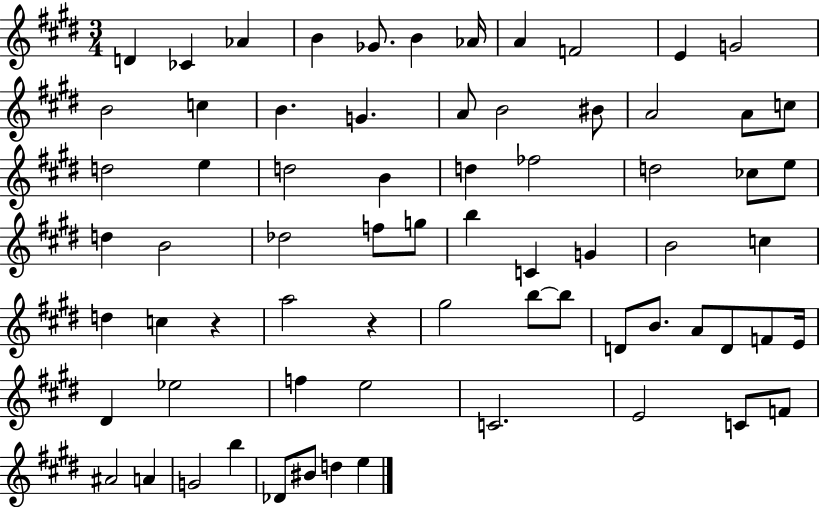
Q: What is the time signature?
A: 3/4